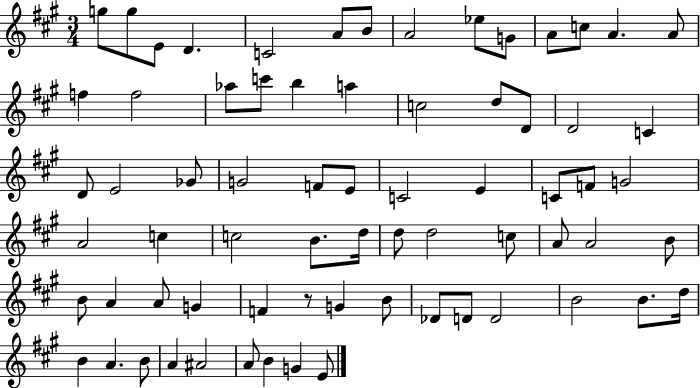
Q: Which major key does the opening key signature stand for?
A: A major